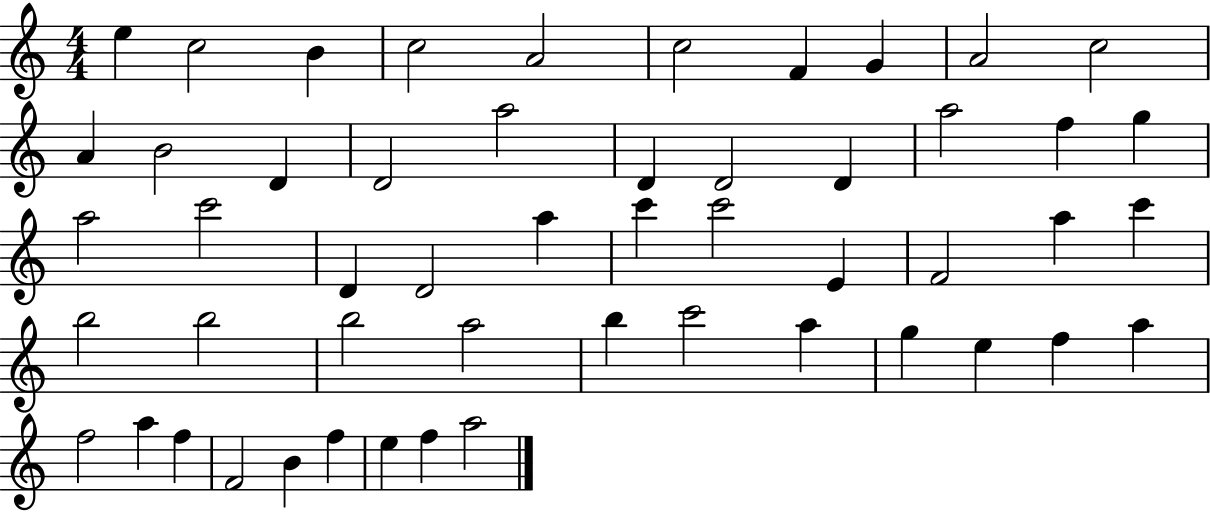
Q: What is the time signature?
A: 4/4